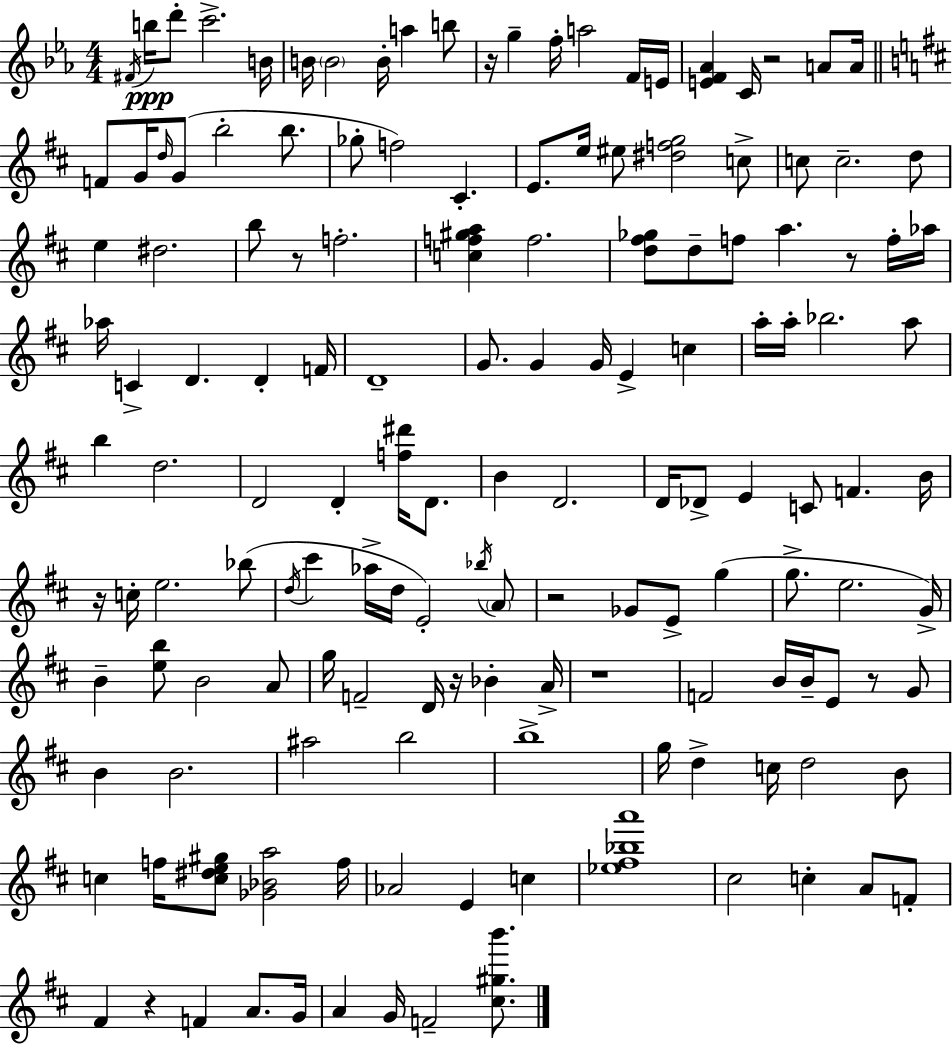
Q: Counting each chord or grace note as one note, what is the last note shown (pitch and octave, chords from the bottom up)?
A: [C#5,G#5,B6]